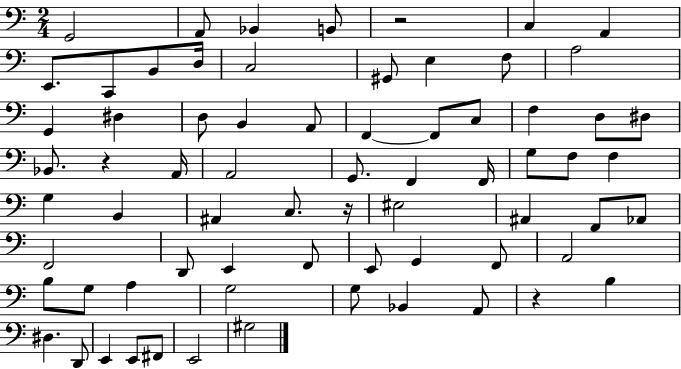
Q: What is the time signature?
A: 2/4